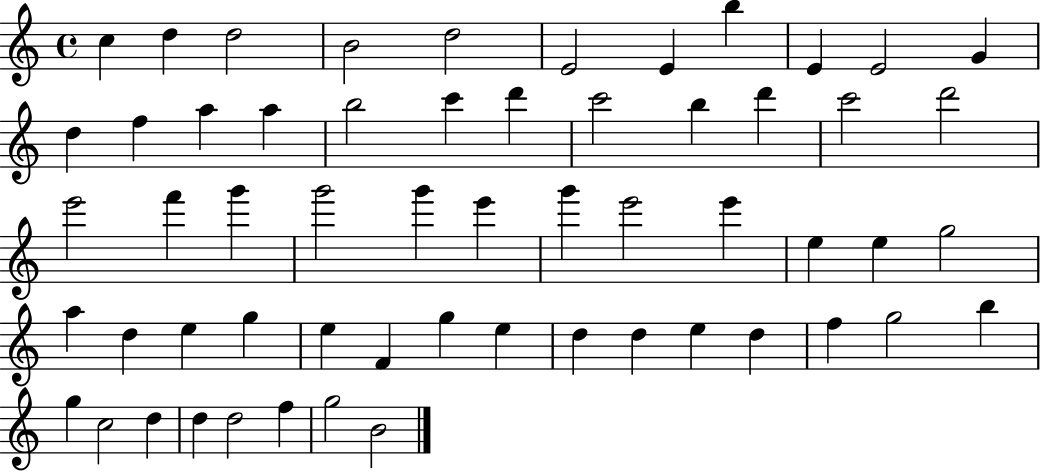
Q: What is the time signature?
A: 4/4